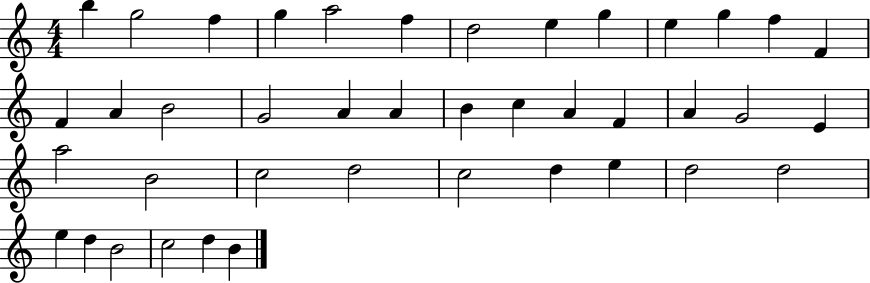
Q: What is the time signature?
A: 4/4